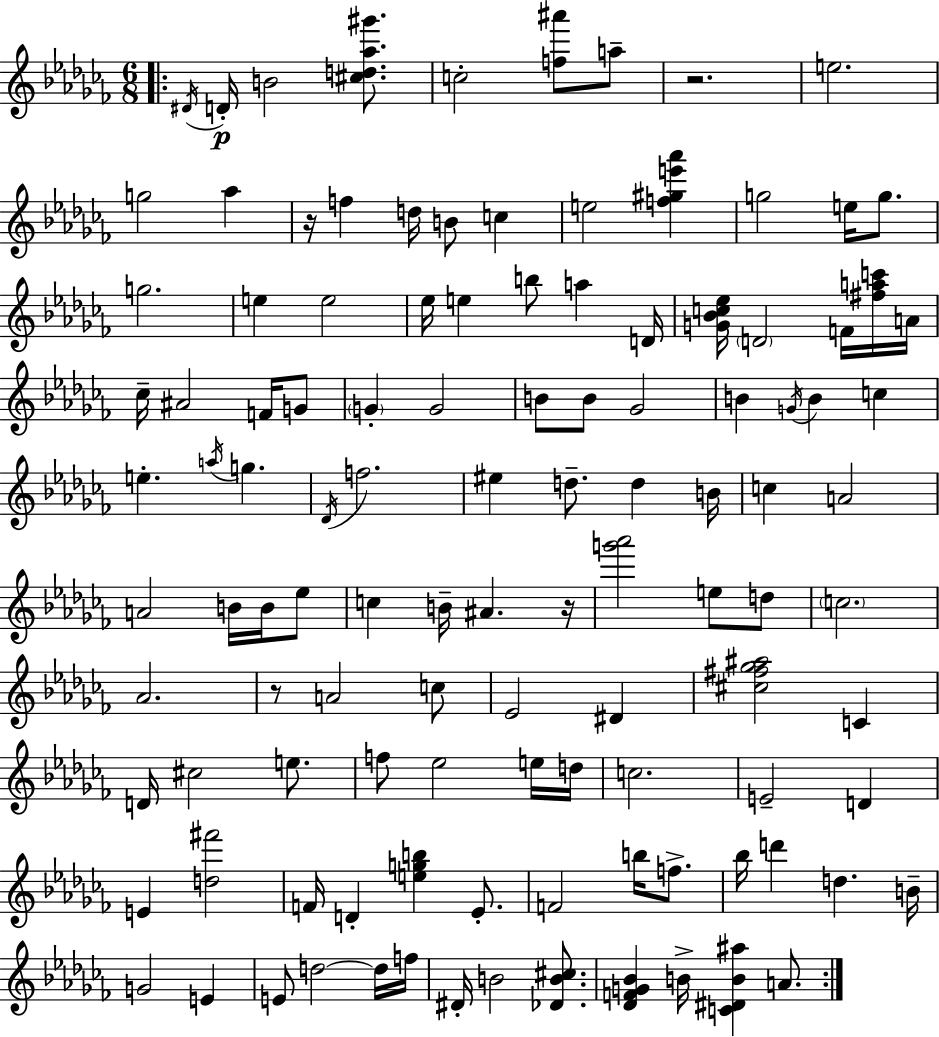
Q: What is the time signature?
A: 6/8